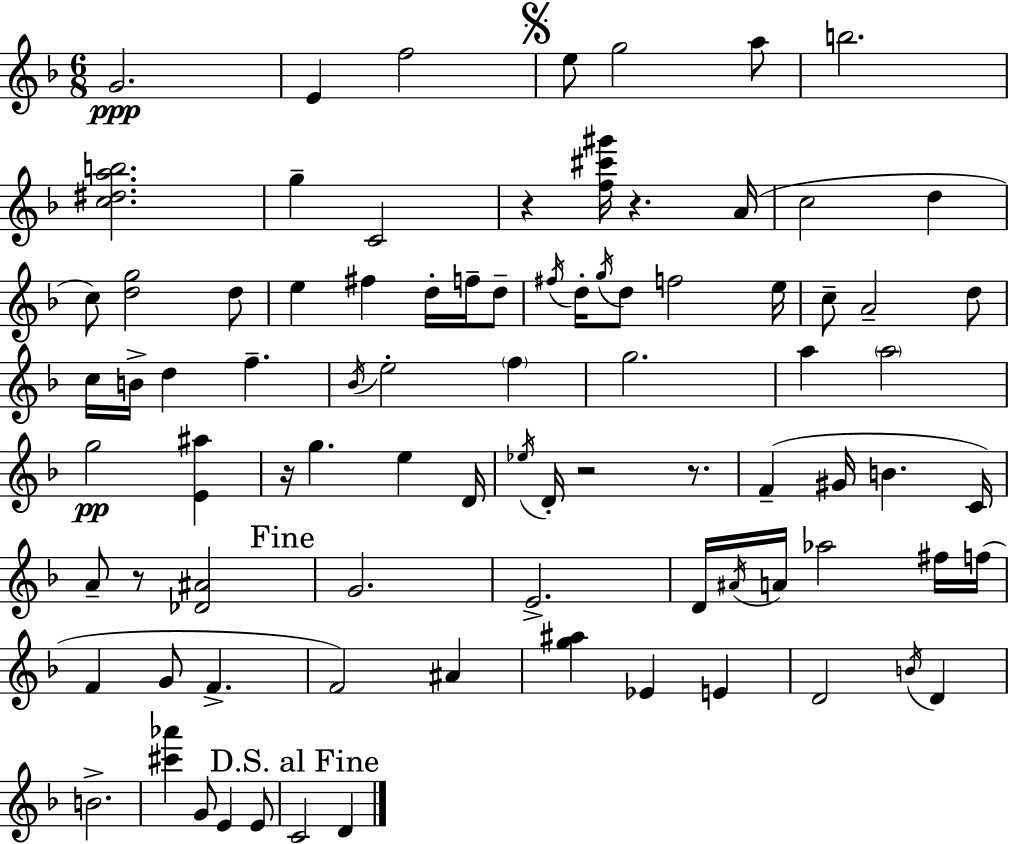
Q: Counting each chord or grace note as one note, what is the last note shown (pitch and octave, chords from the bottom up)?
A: D4